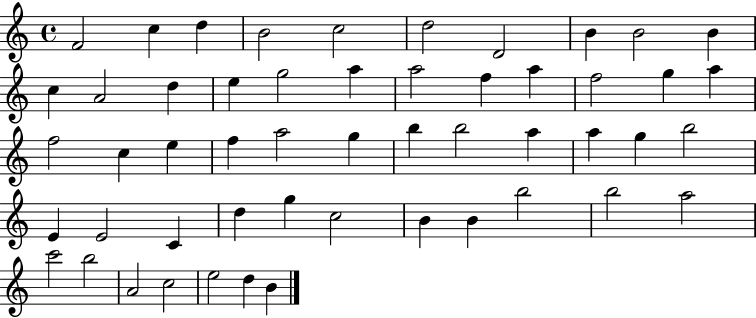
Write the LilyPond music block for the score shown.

{
  \clef treble
  \time 4/4
  \defaultTimeSignature
  \key c \major
  f'2 c''4 d''4 | b'2 c''2 | d''2 d'2 | b'4 b'2 b'4 | \break c''4 a'2 d''4 | e''4 g''2 a''4 | a''2 f''4 a''4 | f''2 g''4 a''4 | \break f''2 c''4 e''4 | f''4 a''2 g''4 | b''4 b''2 a''4 | a''4 g''4 b''2 | \break e'4 e'2 c'4 | d''4 g''4 c''2 | b'4 b'4 b''2 | b''2 a''2 | \break c'''2 b''2 | a'2 c''2 | e''2 d''4 b'4 | \bar "|."
}